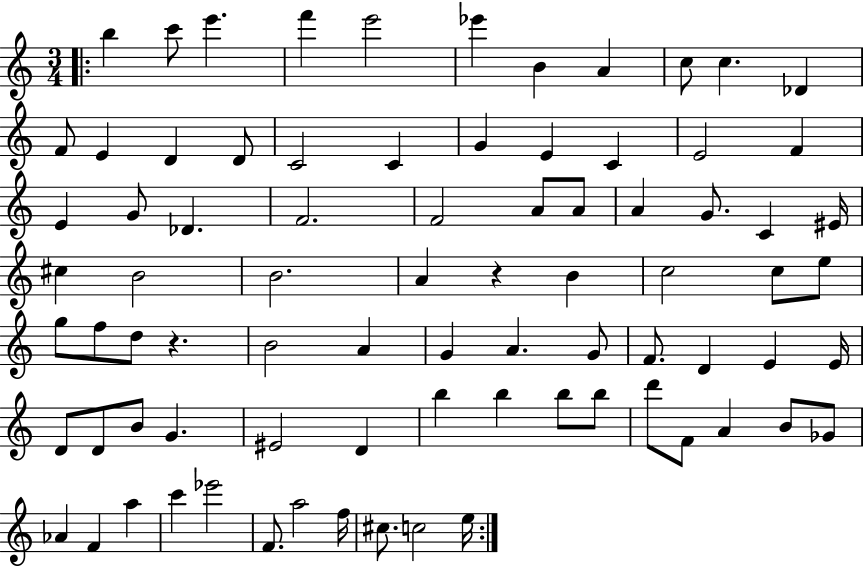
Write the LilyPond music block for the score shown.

{
  \clef treble
  \numericTimeSignature
  \time 3/4
  \key c \major
  \repeat volta 2 { \bar ".|:" b''4 c'''8 e'''4. | f'''4 e'''2 | ees'''4 b'4 a'4 | c''8 c''4. des'4 | \break f'8 e'4 d'4 d'8 | c'2 c'4 | g'4 e'4 c'4 | e'2 f'4 | \break e'4 g'8 des'4. | f'2. | f'2 a'8 a'8 | a'4 g'8. c'4 eis'16 | \break cis''4 b'2 | b'2. | a'4 r4 b'4 | c''2 c''8 e''8 | \break g''8 f''8 d''8 r4. | b'2 a'4 | g'4 a'4. g'8 | f'8. d'4 e'4 e'16 | \break d'8 d'8 b'8 g'4. | eis'2 d'4 | b''4 b''4 b''8 b''8 | d'''8 f'8 a'4 b'8 ges'8 | \break aes'4 f'4 a''4 | c'''4 ees'''2 | f'8. a''2 f''16 | cis''8. c''2 e''16 | \break }
}